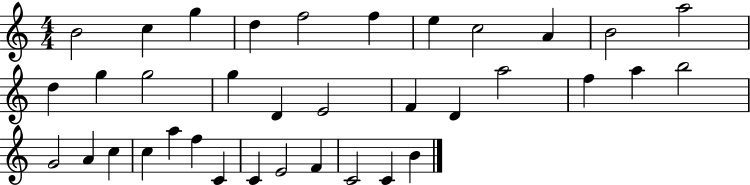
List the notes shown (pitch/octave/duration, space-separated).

B4/h C5/q G5/q D5/q F5/h F5/q E5/q C5/h A4/q B4/h A5/h D5/q G5/q G5/h G5/q D4/q E4/h F4/q D4/q A5/h F5/q A5/q B5/h G4/h A4/q C5/q C5/q A5/q F5/q C4/q C4/q E4/h F4/q C4/h C4/q B4/q